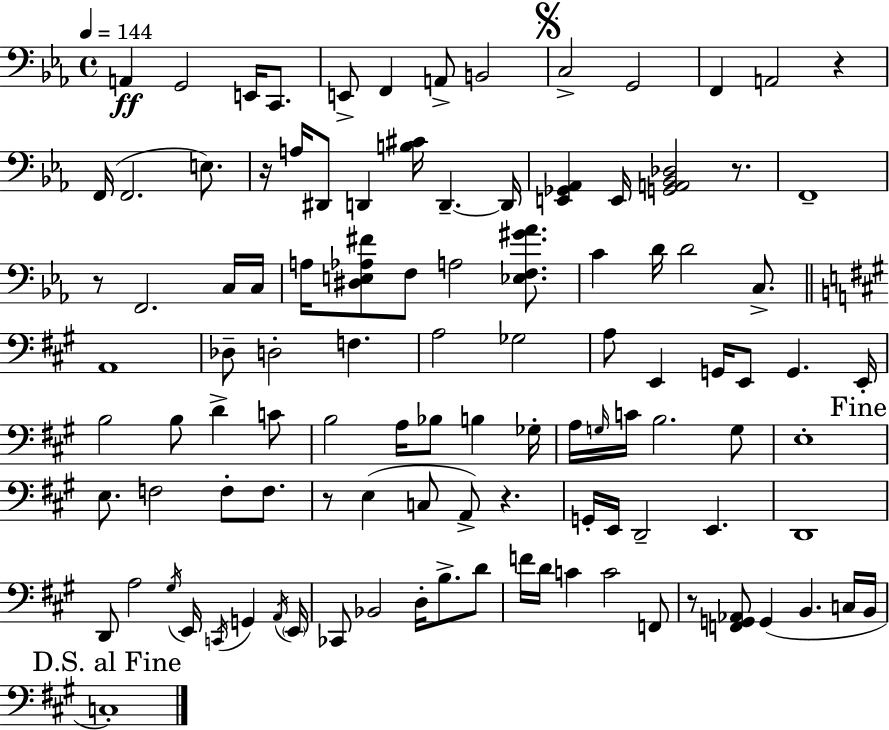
A2/q G2/h E2/s C2/e. E2/e F2/q A2/e B2/h C3/h G2/h F2/q A2/h R/q F2/s F2/h. E3/e. R/s A3/s D#2/e D2/q [B3,C#4]/s D2/q. D2/s [E2,Gb2,Ab2]/q E2/s [G2,A2,Bb2,Db3]/h R/e. F2/w R/e F2/h. C3/s C3/s A3/s [D#3,E3,Ab3,F#4]/e F3/e A3/h [Eb3,F3,G#4,Ab4]/e. C4/q D4/s D4/h C3/e. A2/w Db3/e D3/h F3/q. A3/h Gb3/h A3/e E2/q G2/s E2/e G2/q. E2/s B3/h B3/e D4/q C4/e B3/h A3/s Bb3/e B3/q Gb3/s A3/s {G3/s} C4/s B3/h. G3/e E3/w E3/e. F3/h F3/e F3/e. R/e E3/q C3/e A2/e R/q. G2/s E2/s D2/h E2/q. D2/w D2/e A3/h {G#3/s} E2/s {C2/s} G2/q {A2/s} E2/s Cb2/e Bb2/h D3/s B3/e. D4/e F4/s D4/s C4/q C4/h F2/e R/e [F2,G2,Ab2]/e G2/q B2/q. C3/s B2/s C3/w